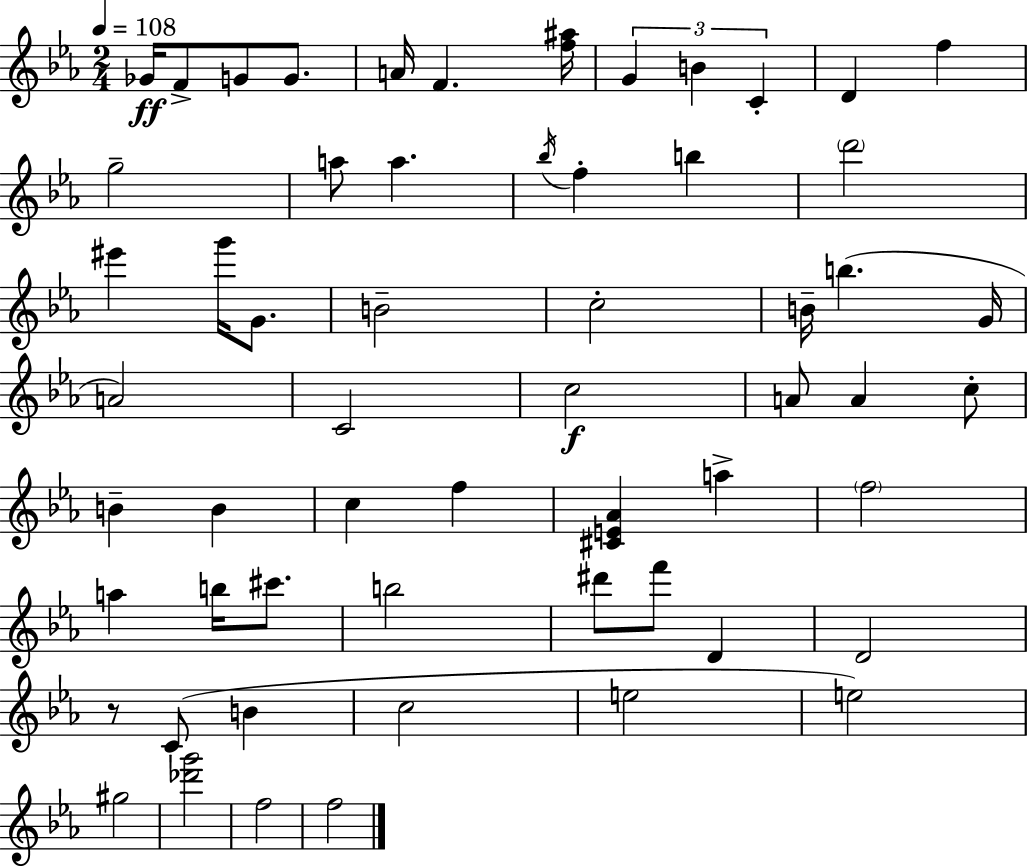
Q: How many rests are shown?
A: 1